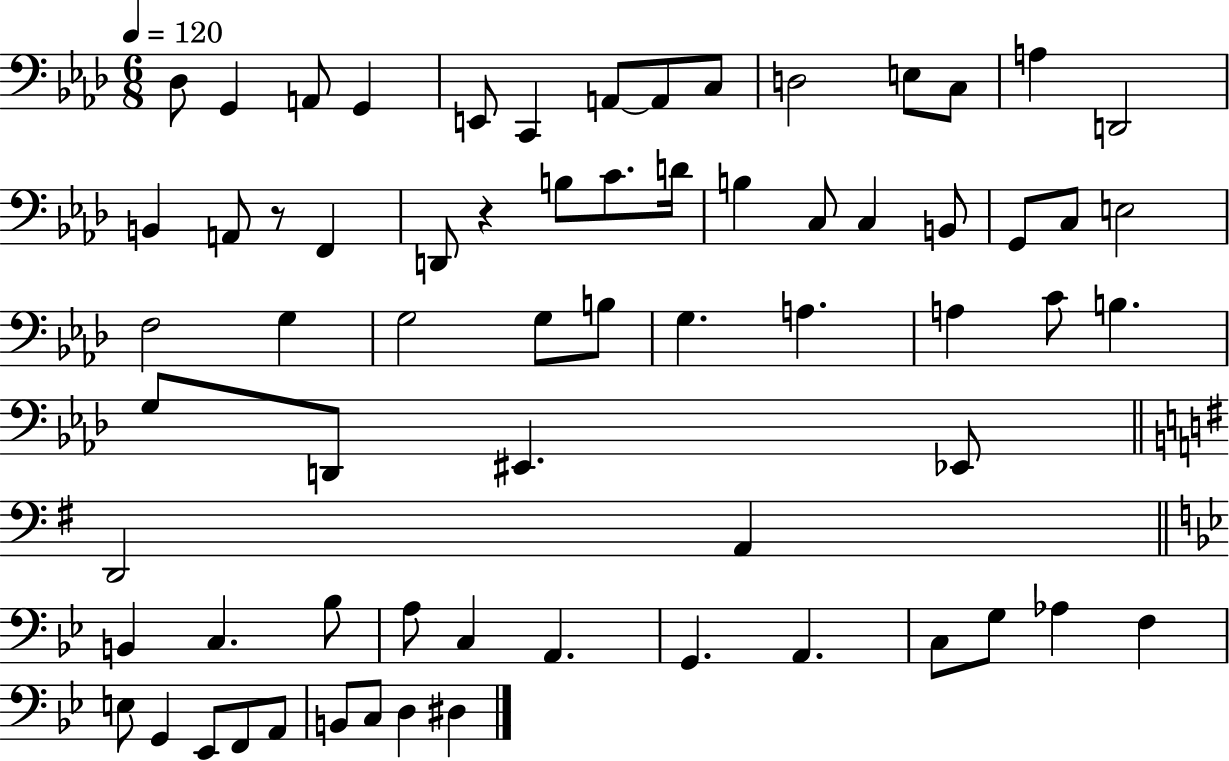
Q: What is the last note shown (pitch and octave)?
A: D#3